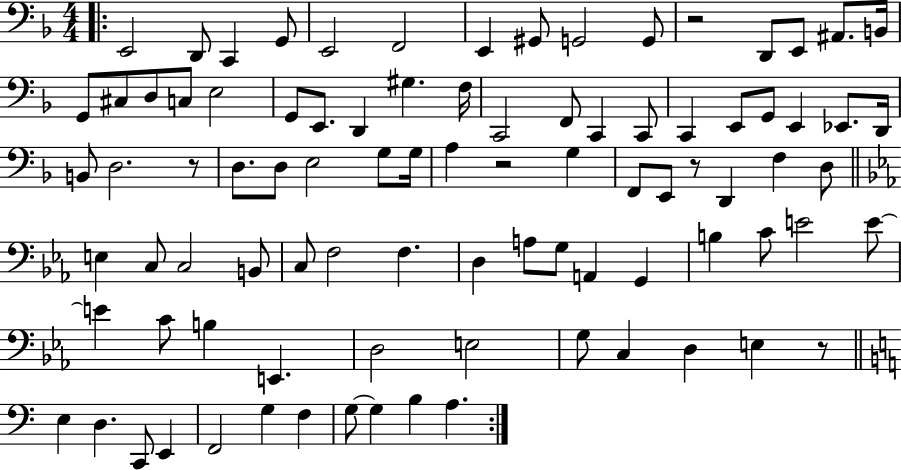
E2/h D2/e C2/q G2/e E2/h F2/h E2/q G#2/e G2/h G2/e R/h D2/e E2/e A#2/e. B2/s G2/e C#3/e D3/e C3/e E3/h G2/e E2/e. D2/q G#3/q. F3/s C2/h F2/e C2/q C2/e C2/q E2/e G2/e E2/q Eb2/e. D2/s B2/e D3/h. R/e D3/e. D3/e E3/h G3/e G3/s A3/q R/h G3/q F2/e E2/e R/e D2/q F3/q D3/e E3/q C3/e C3/h B2/e C3/e F3/h F3/q. D3/q A3/e G3/e A2/q G2/q B3/q C4/e E4/h E4/e E4/q C4/e B3/q E2/q. D3/h E3/h G3/e C3/q D3/q E3/q R/e E3/q D3/q. C2/e E2/q F2/h G3/q F3/q G3/e G3/q B3/q A3/q.